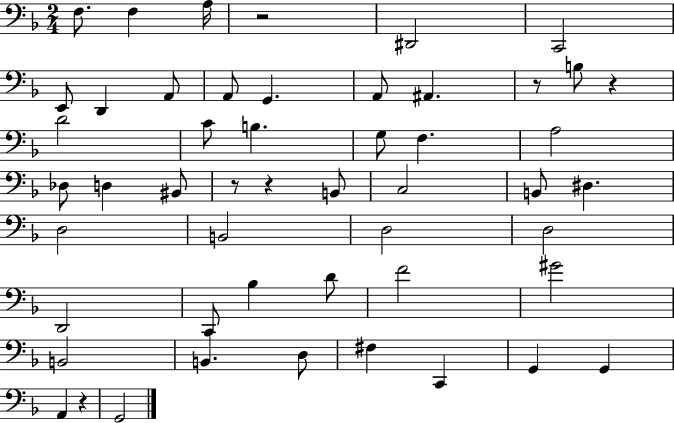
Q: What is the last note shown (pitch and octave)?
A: G2